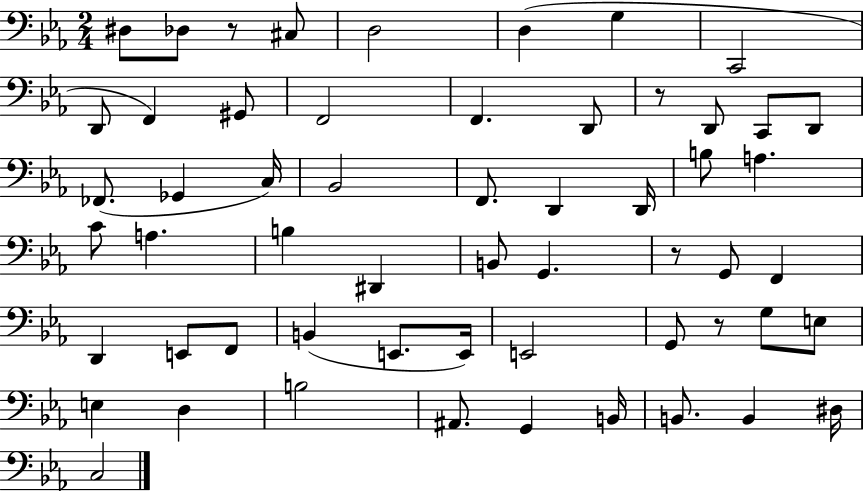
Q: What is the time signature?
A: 2/4